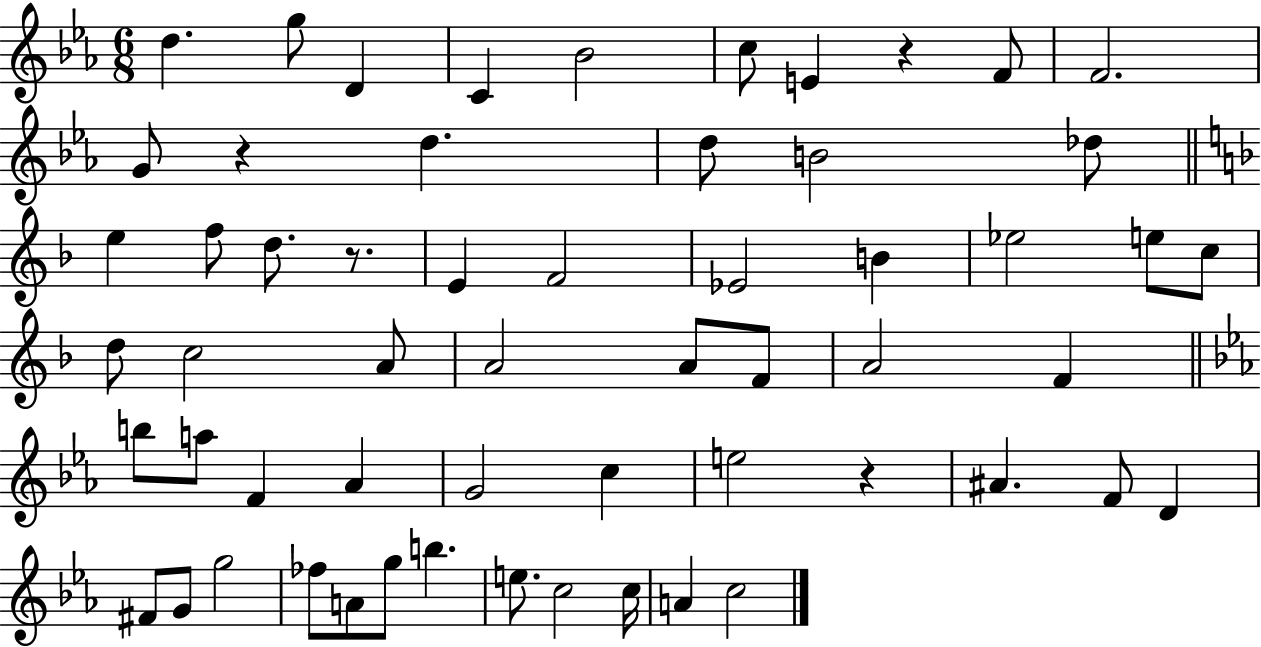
D5/q. G5/e D4/q C4/q Bb4/h C5/e E4/q R/q F4/e F4/h. G4/e R/q D5/q. D5/e B4/h Db5/e E5/q F5/e D5/e. R/e. E4/q F4/h Eb4/h B4/q Eb5/h E5/e C5/e D5/e C5/h A4/e A4/h A4/e F4/e A4/h F4/q B5/e A5/e F4/q Ab4/q G4/h C5/q E5/h R/q A#4/q. F4/e D4/q F#4/e G4/e G5/h Fb5/e A4/e G5/e B5/q. E5/e. C5/h C5/s A4/q C5/h